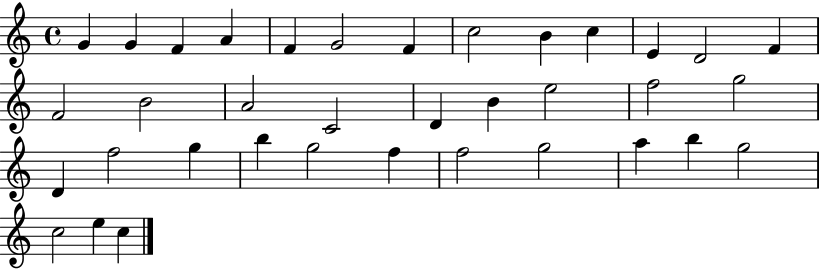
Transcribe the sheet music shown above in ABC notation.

X:1
T:
M:C
L:1/8
K:C
G2 G2 F2 A2 | F2 G4 F2 | c4 B2 c2 | E2 D4 F2 |
F4 B4 | A4 C4 | D2 B2 e4 | f4 g4 |
D2 f4 g2 | b2 g4 f2 | f4 g4 | a2 b2 g4 |
c4 e2 c2 |]